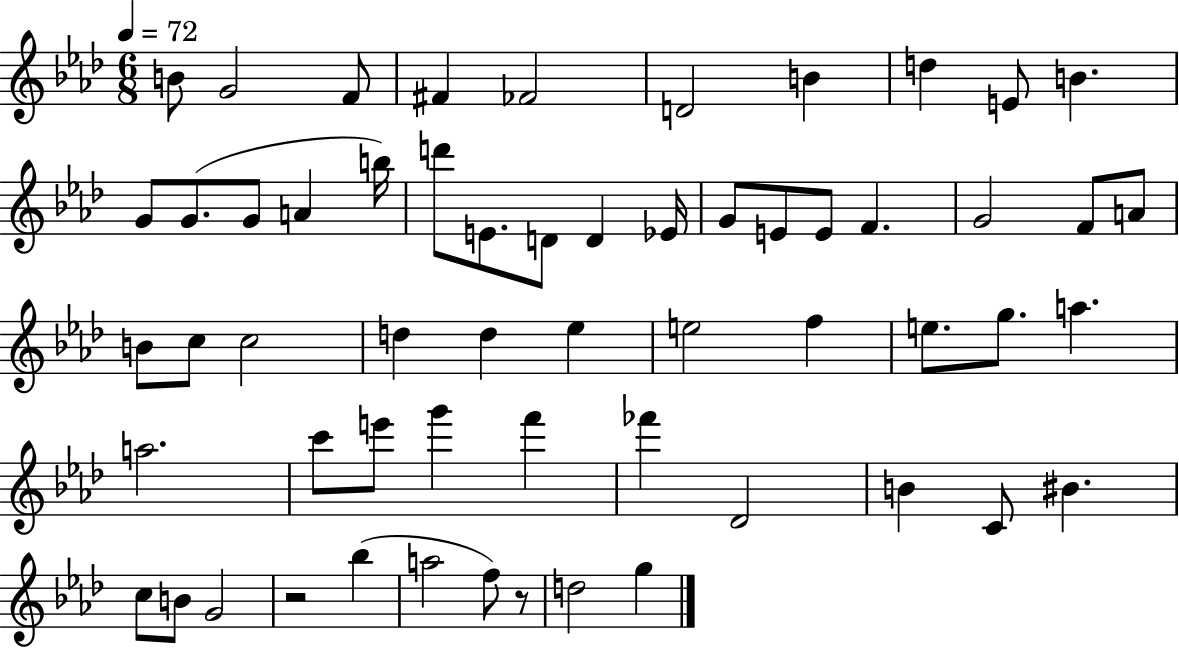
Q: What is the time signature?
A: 6/8